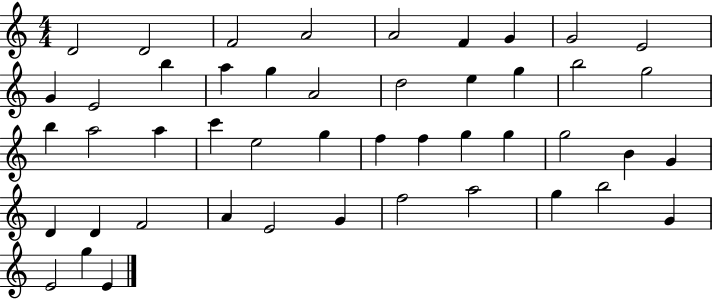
D4/h D4/h F4/h A4/h A4/h F4/q G4/q G4/h E4/h G4/q E4/h B5/q A5/q G5/q A4/h D5/h E5/q G5/q B5/h G5/h B5/q A5/h A5/q C6/q E5/h G5/q F5/q F5/q G5/q G5/q G5/h B4/q G4/q D4/q D4/q F4/h A4/q E4/h G4/q F5/h A5/h G5/q B5/h G4/q E4/h G5/q E4/q